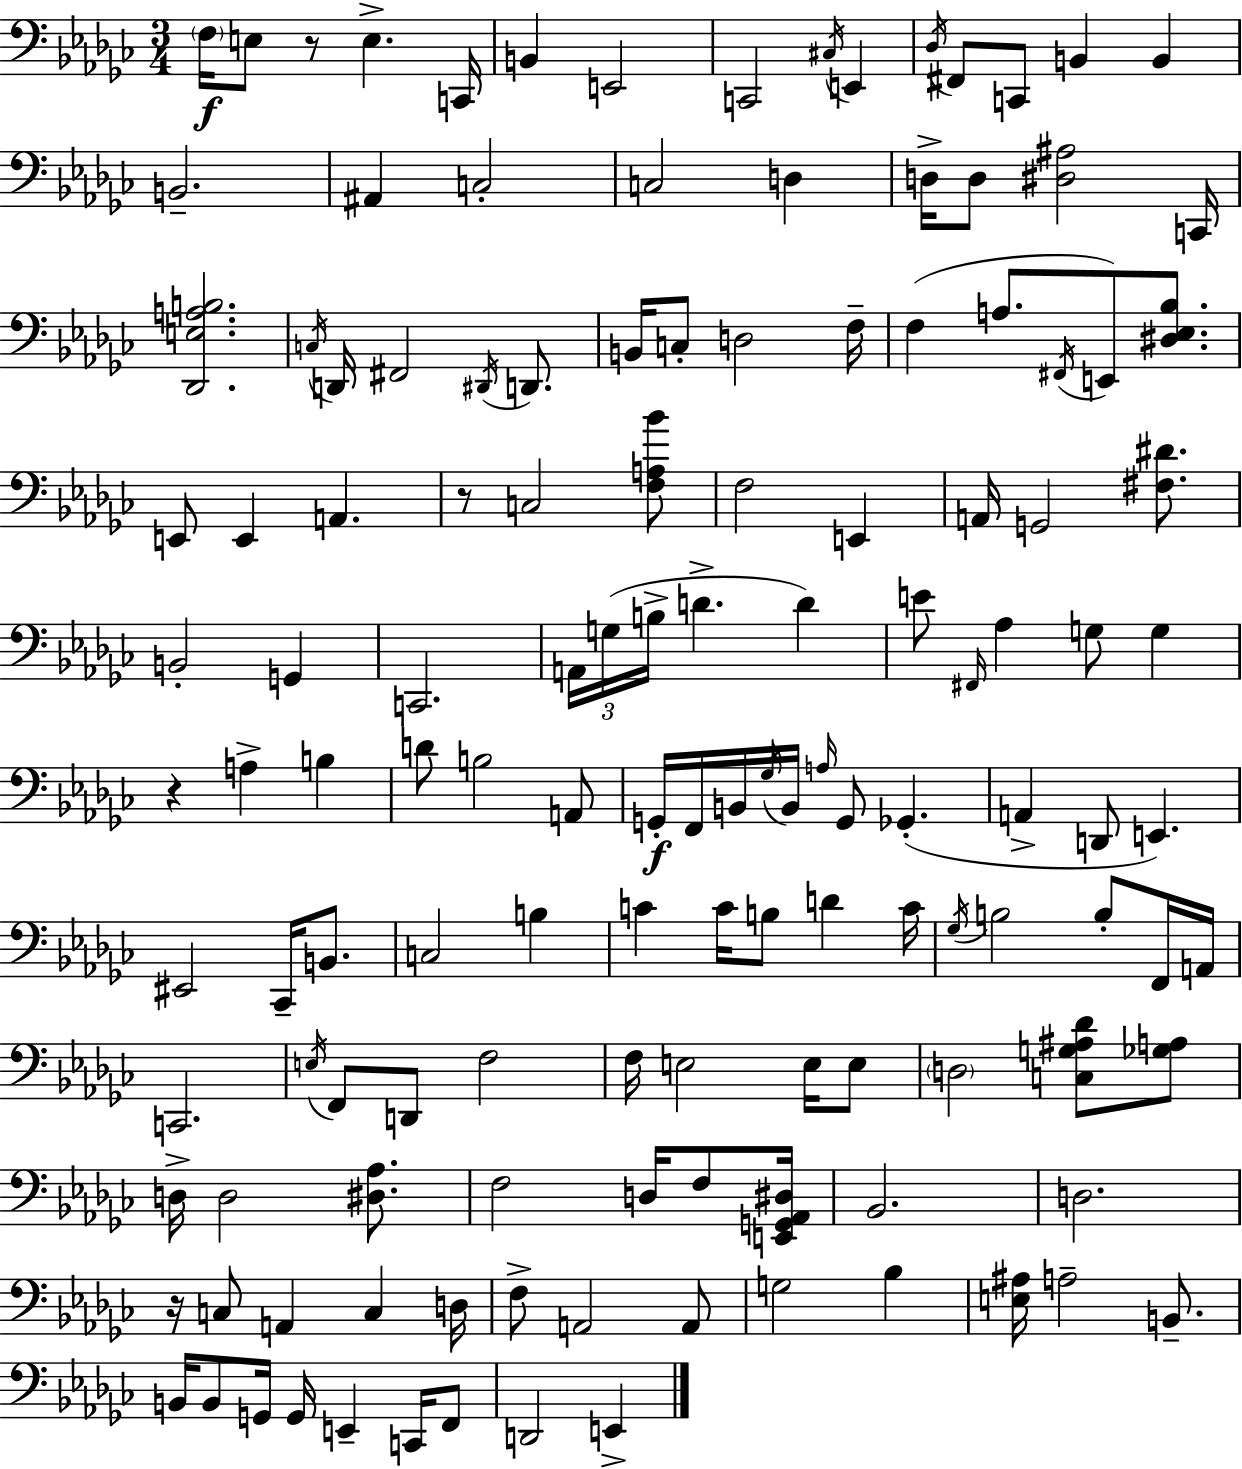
{
  \clef bass
  \numericTimeSignature
  \time 3/4
  \key ees \minor
  \parenthesize f16\f e8 r8 e4.-> c,16 | b,4 e,2 | c,2 \acciaccatura { cis16 } e,4 | \acciaccatura { des16 } fis,8 c,8 b,4 b,4 | \break b,2.-- | ais,4 c2-. | c2 d4 | d16-> d8 <dis ais>2 c,16 | \break <des, e a b>2. | \acciaccatura { c16 } d,16 fis,2 \acciaccatura { dis,16 } d,8. | b,16 c8-. d2 f16-- | f4( a8. \acciaccatura { fis,16 } e,8) <dis ees bes>8. | \break e,8 e,4 a,4. | r8 c2 <f a bes'>8 | f2 e,4 | a,16 g,2 <fis dis'>8. | \break b,2-. g,4 | c,2. | \tuplet 3/2 { a,16 g16( b16-> } d'4.-> d'4) | e'8 \grace { fis,16 } aes4 g8 g4 | \break r4 a4-> b4 | d'8 b2 a,8 | g,16-.\f f,16 b,16 \acciaccatura { ges16 } b,16 \grace { a16 } g,8 ges,4.-.( | a,4-> d,8 e,4.) | \break eis,2 ces,16-- b,8. | c2 b4 | c'4 c'16 b8 d'4 c'16 | \acciaccatura { ges16 } b2 b8-. f,16 a,16 | \break c,2. | \acciaccatura { e16 } f,8 d,8 f2 | f16 e2 e16 e8 | \parenthesize d2 <c g ais des'>8 <ges a>8 | \break d16-> d2 <dis aes>8. | f2 d16 f8 <e, g, aes, dis>16 | bes,2. | d2. | \break r16 c8 a,4 c4 d16 | f8-> a,2 a,8 | g2 bes4 | <e ais>16 a2-- b,8.-- | \break b,16 b,8 g,16 g,16 e,4-- c,16 f,8 | d,2 e,4-> | \bar "|."
}